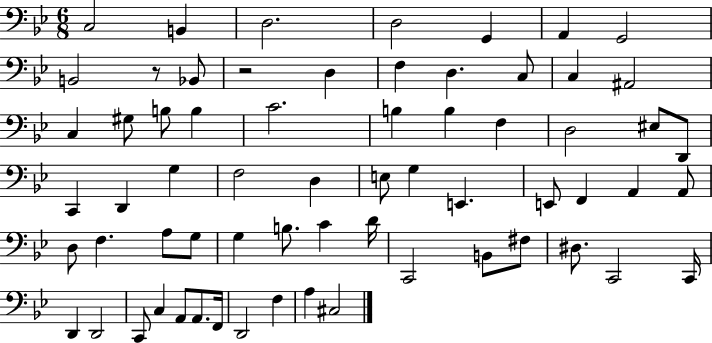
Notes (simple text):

C3/h B2/q D3/h. D3/h G2/q A2/q G2/h B2/h R/e Bb2/e R/h D3/q F3/q D3/q. C3/e C3/q A#2/h C3/q G#3/e B3/e B3/q C4/h. B3/q B3/q F3/q D3/h E#3/e D2/e C2/q D2/q G3/q F3/h D3/q E3/e G3/q E2/q. E2/e F2/q A2/q A2/e D3/e F3/q. A3/e G3/e G3/q B3/e. C4/q D4/s C2/h B2/e F#3/e D#3/e. C2/h C2/s D2/q D2/h C2/e C3/q A2/e A2/e. F2/s D2/h F3/q A3/q C#3/h